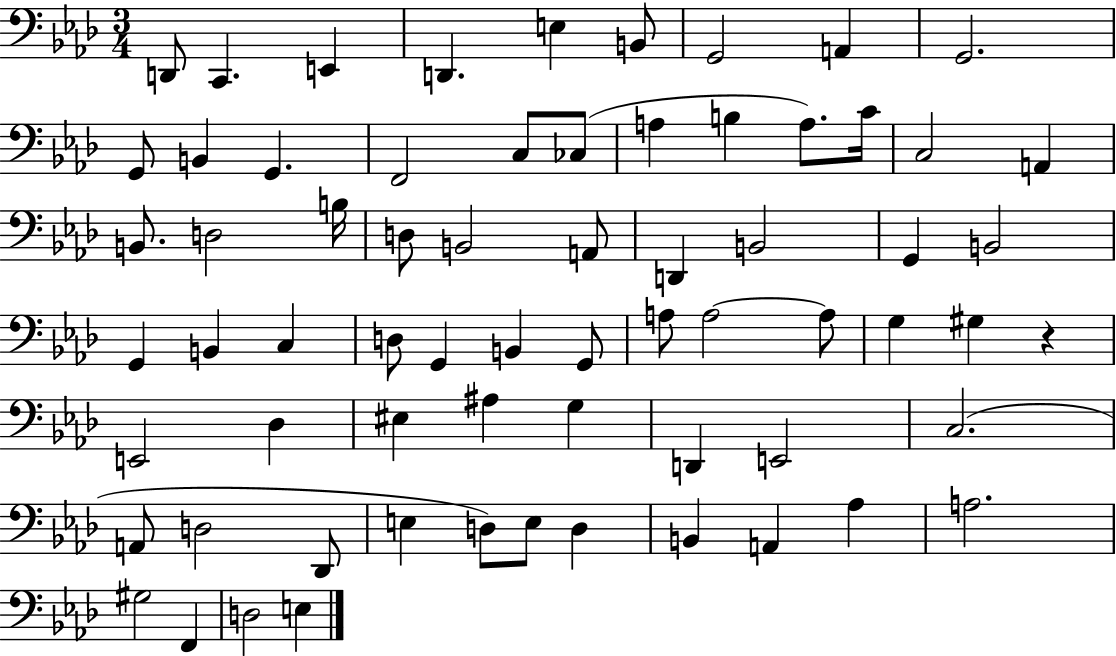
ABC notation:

X:1
T:
M:3/4
L:1/8
K:Ab clef=bass
=D,, C,,3 =E,,2 | =D,,3 =E,2 =B,, | G,,4 =A,,2 | G,,6 |
G,, =B,,2 G,,3 | F,,4 C, (_C, | =A,2 =B,2 =A,3/2) C/2 | C,4 =A,,2 |
=B,,3/2 =D,4 =B,/2 | =D, =B,,4 =A,, | =D,,2 =B,,4 | G,,2 =B,,4 |
G,,2 =B,,2 C,2 | =D, G,,2 =B,,2 G,, | =A, =A,4- =A, | G,2 ^G,2 z2 |
=E,,4 D,2 | ^E,2 ^A,2 G,2 | =D,,2 =E,,4 | (C,6 |
=A,, =D,4 _D,, | =E,2 =D,) =E, =D,2 | =B,,2 =A,,2 _A,2 | =A,6 |
^G,4 F,,2 | =D,4 =E,2 |]